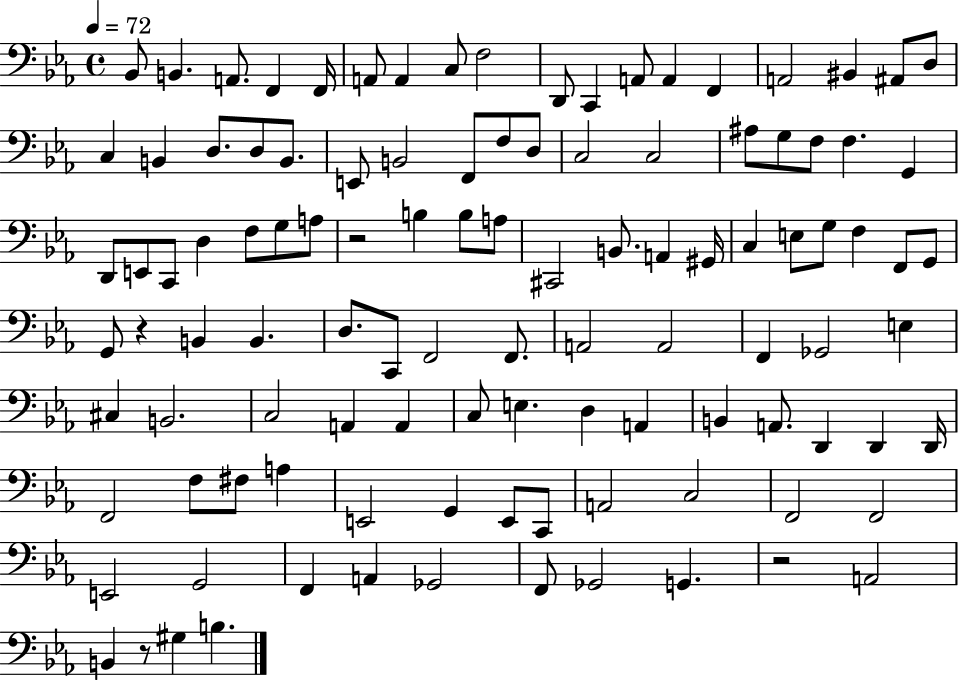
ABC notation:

X:1
T:
M:C
L:1/8
Q:1/4=72
K:Eb clef=bass
B,, =B,,3 =A,,3/2 F,,2 F,,/2 | =A,, =A,,2 C, F,4 | D,, C,,2 =A,, =A,,2 F,,2 | =A,,4 ^B,,2 ^A,, D, |
C,2 =B,,2 D,3/2 D, =B,,3/2 | =E,, =B,,4 F,, F, D, | C,4 C,4 | ^A, G, F, F,3 G,,2 |
D,, =E,, C,, D,2 F, G, =A, | z4 =B,2 =B, =A, | ^C,,4 =B,,3/2 =A,,2 ^G,,/2 | C,2 =E, G, F,2 F,, G,, |
G,, z2 =B,,2 =B,,3 | D,3/2 C,, F,,4 F,,3/2 | =A,,4 =A,,4 | F,,2 _G,,4 =E,2 |
^C,2 =B,,6 | C,4 =A,,2 =A,,2 | C, =E,3 D,2 =A,,2 | =B,,2 =A,,3/2 D,,2 D,,2 D,,/2 |
F,,4 F, ^F, =A,2 | =E,,4 G,,2 =E,, C,, | =A,,4 C,4 | F,,4 F,,4 |
=E,,4 G,,4 | F,,2 =A,,2 _G,,4 | F,, _G,,4 =G,,3 | z4 =A,,4 |
=B,,2 z ^G,2 =B,3 |]